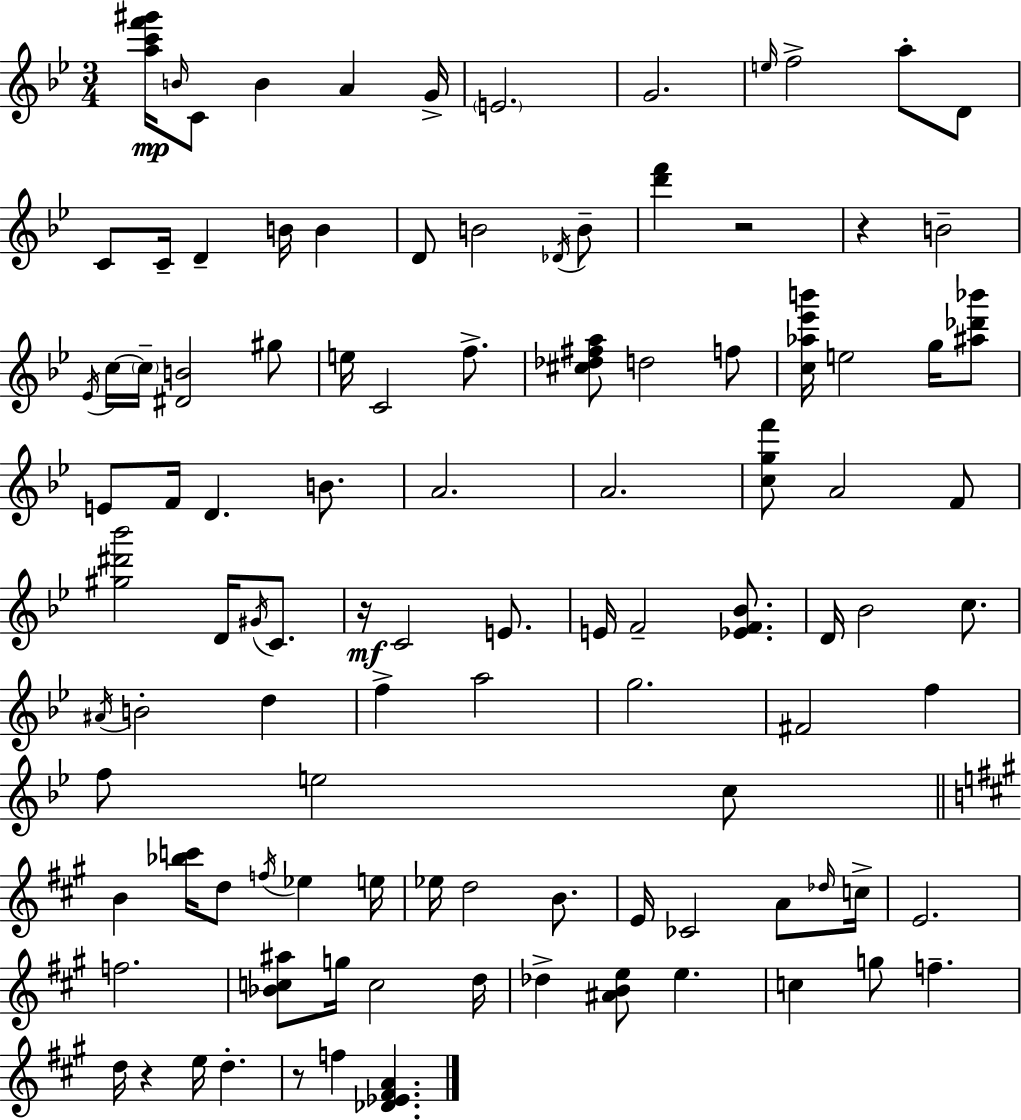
[A5,C6,F6,G#6]/s {B4/s} C4/e B4/q A4/q G4/s E4/h. G4/h. {E5/s} F5/h A5/e D4/e C4/e C4/s D4/q B4/s B4/q D4/e B4/h {Db4/s} B4/e [D6,F6]/q R/h R/q B4/h {Eb4/s} C5/s C5/s [D#4,B4]/h G#5/e E5/s C4/h F5/e. [C#5,Db5,F#5,A5]/e D5/h F5/e [C5,Ab5,Eb6,B6]/s E5/h G5/s [A#5,Db6,Bb6]/e E4/e F4/s D4/q. B4/e. A4/h. A4/h. [C5,G5,F6]/e A4/h F4/e [G#5,D#6,Bb6]/h D4/s {G#4/s} C4/e. R/s C4/h E4/e. E4/s F4/h [Eb4,F4,Bb4]/e. D4/s Bb4/h C5/e. {A#4/s} B4/h D5/q F5/q A5/h G5/h. F#4/h F5/q F5/e E5/h C5/e B4/q [Bb5,C6]/s D5/e {F5/s} Eb5/q E5/s Eb5/s D5/h B4/e. E4/s Cb4/h A4/e {Db5/s} C5/s E4/h. F5/h. [Bb4,C5,A#5]/e G5/s C5/h D5/s Db5/q [A#4,B4,E5]/e E5/q. C5/q G5/e F5/q. D5/s R/q E5/s D5/q. R/e F5/q [Db4,Eb4,F#4,A4]/q.